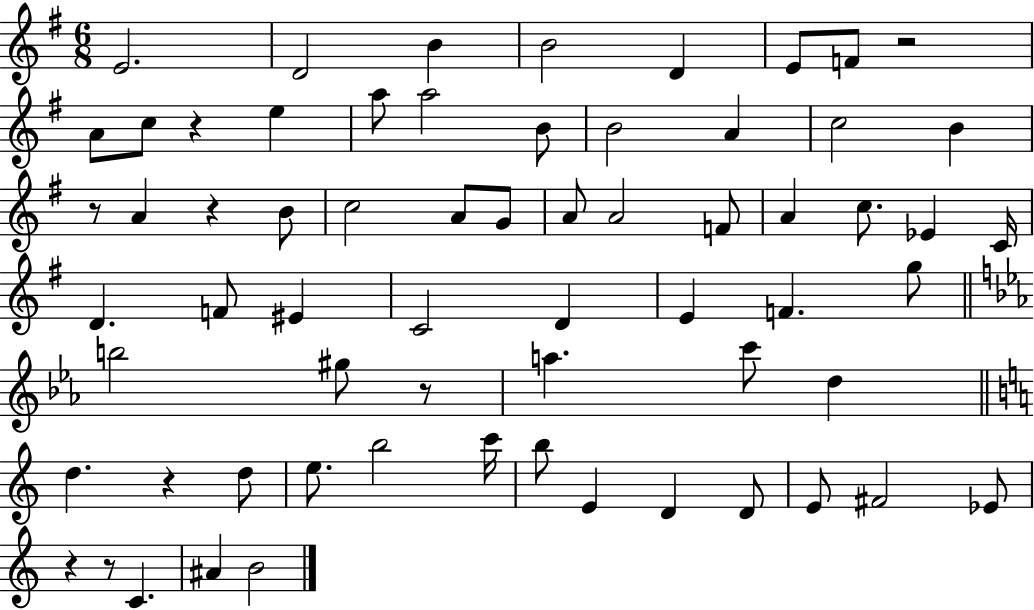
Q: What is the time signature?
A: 6/8